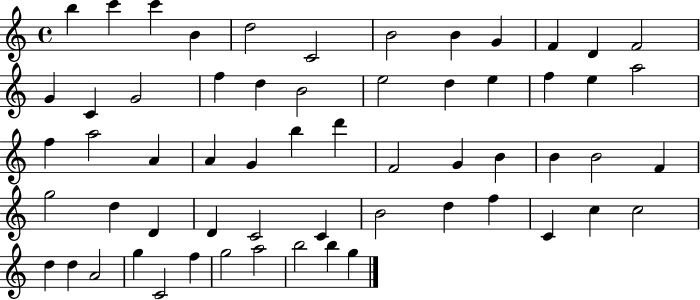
X:1
T:
M:C
L:1/8
K:C
b2 c'2 c'2 B2 | d4 C4 | B4 B2 G2 | F2 D2 F4 |
G2 C2 G4 | f2 d2 B4 | e4 d2 e2 | f2 e2 a4 |
f2 a4 A2 | A2 G2 b2 d'2 | F4 G2 B2 | B2 B4 F2 |
g4 d2 D2 | D2 C4 C2 | B4 d2 f2 | C2 c2 c4 |
d2 d2 A4 | g2 C4 f2 | g4 a4 | b4 b2 g2 |]